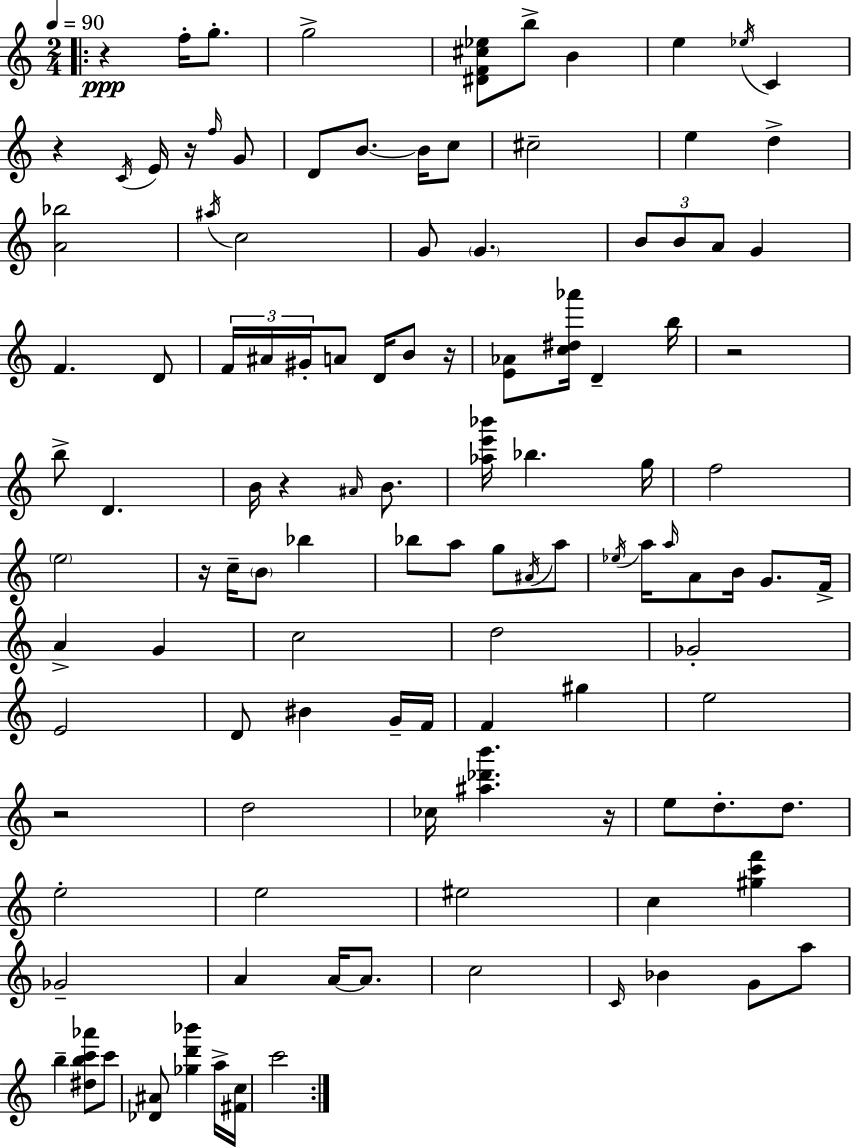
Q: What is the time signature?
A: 2/4